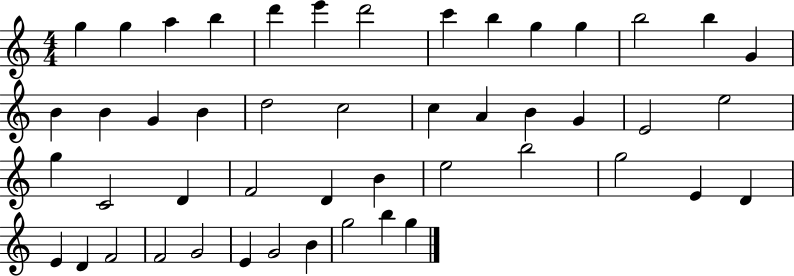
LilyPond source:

{
  \clef treble
  \numericTimeSignature
  \time 4/4
  \key c \major
  g''4 g''4 a''4 b''4 | d'''4 e'''4 d'''2 | c'''4 b''4 g''4 g''4 | b''2 b''4 g'4 | \break b'4 b'4 g'4 b'4 | d''2 c''2 | c''4 a'4 b'4 g'4 | e'2 e''2 | \break g''4 c'2 d'4 | f'2 d'4 b'4 | e''2 b''2 | g''2 e'4 d'4 | \break e'4 d'4 f'2 | f'2 g'2 | e'4 g'2 b'4 | g''2 b''4 g''4 | \break \bar "|."
}